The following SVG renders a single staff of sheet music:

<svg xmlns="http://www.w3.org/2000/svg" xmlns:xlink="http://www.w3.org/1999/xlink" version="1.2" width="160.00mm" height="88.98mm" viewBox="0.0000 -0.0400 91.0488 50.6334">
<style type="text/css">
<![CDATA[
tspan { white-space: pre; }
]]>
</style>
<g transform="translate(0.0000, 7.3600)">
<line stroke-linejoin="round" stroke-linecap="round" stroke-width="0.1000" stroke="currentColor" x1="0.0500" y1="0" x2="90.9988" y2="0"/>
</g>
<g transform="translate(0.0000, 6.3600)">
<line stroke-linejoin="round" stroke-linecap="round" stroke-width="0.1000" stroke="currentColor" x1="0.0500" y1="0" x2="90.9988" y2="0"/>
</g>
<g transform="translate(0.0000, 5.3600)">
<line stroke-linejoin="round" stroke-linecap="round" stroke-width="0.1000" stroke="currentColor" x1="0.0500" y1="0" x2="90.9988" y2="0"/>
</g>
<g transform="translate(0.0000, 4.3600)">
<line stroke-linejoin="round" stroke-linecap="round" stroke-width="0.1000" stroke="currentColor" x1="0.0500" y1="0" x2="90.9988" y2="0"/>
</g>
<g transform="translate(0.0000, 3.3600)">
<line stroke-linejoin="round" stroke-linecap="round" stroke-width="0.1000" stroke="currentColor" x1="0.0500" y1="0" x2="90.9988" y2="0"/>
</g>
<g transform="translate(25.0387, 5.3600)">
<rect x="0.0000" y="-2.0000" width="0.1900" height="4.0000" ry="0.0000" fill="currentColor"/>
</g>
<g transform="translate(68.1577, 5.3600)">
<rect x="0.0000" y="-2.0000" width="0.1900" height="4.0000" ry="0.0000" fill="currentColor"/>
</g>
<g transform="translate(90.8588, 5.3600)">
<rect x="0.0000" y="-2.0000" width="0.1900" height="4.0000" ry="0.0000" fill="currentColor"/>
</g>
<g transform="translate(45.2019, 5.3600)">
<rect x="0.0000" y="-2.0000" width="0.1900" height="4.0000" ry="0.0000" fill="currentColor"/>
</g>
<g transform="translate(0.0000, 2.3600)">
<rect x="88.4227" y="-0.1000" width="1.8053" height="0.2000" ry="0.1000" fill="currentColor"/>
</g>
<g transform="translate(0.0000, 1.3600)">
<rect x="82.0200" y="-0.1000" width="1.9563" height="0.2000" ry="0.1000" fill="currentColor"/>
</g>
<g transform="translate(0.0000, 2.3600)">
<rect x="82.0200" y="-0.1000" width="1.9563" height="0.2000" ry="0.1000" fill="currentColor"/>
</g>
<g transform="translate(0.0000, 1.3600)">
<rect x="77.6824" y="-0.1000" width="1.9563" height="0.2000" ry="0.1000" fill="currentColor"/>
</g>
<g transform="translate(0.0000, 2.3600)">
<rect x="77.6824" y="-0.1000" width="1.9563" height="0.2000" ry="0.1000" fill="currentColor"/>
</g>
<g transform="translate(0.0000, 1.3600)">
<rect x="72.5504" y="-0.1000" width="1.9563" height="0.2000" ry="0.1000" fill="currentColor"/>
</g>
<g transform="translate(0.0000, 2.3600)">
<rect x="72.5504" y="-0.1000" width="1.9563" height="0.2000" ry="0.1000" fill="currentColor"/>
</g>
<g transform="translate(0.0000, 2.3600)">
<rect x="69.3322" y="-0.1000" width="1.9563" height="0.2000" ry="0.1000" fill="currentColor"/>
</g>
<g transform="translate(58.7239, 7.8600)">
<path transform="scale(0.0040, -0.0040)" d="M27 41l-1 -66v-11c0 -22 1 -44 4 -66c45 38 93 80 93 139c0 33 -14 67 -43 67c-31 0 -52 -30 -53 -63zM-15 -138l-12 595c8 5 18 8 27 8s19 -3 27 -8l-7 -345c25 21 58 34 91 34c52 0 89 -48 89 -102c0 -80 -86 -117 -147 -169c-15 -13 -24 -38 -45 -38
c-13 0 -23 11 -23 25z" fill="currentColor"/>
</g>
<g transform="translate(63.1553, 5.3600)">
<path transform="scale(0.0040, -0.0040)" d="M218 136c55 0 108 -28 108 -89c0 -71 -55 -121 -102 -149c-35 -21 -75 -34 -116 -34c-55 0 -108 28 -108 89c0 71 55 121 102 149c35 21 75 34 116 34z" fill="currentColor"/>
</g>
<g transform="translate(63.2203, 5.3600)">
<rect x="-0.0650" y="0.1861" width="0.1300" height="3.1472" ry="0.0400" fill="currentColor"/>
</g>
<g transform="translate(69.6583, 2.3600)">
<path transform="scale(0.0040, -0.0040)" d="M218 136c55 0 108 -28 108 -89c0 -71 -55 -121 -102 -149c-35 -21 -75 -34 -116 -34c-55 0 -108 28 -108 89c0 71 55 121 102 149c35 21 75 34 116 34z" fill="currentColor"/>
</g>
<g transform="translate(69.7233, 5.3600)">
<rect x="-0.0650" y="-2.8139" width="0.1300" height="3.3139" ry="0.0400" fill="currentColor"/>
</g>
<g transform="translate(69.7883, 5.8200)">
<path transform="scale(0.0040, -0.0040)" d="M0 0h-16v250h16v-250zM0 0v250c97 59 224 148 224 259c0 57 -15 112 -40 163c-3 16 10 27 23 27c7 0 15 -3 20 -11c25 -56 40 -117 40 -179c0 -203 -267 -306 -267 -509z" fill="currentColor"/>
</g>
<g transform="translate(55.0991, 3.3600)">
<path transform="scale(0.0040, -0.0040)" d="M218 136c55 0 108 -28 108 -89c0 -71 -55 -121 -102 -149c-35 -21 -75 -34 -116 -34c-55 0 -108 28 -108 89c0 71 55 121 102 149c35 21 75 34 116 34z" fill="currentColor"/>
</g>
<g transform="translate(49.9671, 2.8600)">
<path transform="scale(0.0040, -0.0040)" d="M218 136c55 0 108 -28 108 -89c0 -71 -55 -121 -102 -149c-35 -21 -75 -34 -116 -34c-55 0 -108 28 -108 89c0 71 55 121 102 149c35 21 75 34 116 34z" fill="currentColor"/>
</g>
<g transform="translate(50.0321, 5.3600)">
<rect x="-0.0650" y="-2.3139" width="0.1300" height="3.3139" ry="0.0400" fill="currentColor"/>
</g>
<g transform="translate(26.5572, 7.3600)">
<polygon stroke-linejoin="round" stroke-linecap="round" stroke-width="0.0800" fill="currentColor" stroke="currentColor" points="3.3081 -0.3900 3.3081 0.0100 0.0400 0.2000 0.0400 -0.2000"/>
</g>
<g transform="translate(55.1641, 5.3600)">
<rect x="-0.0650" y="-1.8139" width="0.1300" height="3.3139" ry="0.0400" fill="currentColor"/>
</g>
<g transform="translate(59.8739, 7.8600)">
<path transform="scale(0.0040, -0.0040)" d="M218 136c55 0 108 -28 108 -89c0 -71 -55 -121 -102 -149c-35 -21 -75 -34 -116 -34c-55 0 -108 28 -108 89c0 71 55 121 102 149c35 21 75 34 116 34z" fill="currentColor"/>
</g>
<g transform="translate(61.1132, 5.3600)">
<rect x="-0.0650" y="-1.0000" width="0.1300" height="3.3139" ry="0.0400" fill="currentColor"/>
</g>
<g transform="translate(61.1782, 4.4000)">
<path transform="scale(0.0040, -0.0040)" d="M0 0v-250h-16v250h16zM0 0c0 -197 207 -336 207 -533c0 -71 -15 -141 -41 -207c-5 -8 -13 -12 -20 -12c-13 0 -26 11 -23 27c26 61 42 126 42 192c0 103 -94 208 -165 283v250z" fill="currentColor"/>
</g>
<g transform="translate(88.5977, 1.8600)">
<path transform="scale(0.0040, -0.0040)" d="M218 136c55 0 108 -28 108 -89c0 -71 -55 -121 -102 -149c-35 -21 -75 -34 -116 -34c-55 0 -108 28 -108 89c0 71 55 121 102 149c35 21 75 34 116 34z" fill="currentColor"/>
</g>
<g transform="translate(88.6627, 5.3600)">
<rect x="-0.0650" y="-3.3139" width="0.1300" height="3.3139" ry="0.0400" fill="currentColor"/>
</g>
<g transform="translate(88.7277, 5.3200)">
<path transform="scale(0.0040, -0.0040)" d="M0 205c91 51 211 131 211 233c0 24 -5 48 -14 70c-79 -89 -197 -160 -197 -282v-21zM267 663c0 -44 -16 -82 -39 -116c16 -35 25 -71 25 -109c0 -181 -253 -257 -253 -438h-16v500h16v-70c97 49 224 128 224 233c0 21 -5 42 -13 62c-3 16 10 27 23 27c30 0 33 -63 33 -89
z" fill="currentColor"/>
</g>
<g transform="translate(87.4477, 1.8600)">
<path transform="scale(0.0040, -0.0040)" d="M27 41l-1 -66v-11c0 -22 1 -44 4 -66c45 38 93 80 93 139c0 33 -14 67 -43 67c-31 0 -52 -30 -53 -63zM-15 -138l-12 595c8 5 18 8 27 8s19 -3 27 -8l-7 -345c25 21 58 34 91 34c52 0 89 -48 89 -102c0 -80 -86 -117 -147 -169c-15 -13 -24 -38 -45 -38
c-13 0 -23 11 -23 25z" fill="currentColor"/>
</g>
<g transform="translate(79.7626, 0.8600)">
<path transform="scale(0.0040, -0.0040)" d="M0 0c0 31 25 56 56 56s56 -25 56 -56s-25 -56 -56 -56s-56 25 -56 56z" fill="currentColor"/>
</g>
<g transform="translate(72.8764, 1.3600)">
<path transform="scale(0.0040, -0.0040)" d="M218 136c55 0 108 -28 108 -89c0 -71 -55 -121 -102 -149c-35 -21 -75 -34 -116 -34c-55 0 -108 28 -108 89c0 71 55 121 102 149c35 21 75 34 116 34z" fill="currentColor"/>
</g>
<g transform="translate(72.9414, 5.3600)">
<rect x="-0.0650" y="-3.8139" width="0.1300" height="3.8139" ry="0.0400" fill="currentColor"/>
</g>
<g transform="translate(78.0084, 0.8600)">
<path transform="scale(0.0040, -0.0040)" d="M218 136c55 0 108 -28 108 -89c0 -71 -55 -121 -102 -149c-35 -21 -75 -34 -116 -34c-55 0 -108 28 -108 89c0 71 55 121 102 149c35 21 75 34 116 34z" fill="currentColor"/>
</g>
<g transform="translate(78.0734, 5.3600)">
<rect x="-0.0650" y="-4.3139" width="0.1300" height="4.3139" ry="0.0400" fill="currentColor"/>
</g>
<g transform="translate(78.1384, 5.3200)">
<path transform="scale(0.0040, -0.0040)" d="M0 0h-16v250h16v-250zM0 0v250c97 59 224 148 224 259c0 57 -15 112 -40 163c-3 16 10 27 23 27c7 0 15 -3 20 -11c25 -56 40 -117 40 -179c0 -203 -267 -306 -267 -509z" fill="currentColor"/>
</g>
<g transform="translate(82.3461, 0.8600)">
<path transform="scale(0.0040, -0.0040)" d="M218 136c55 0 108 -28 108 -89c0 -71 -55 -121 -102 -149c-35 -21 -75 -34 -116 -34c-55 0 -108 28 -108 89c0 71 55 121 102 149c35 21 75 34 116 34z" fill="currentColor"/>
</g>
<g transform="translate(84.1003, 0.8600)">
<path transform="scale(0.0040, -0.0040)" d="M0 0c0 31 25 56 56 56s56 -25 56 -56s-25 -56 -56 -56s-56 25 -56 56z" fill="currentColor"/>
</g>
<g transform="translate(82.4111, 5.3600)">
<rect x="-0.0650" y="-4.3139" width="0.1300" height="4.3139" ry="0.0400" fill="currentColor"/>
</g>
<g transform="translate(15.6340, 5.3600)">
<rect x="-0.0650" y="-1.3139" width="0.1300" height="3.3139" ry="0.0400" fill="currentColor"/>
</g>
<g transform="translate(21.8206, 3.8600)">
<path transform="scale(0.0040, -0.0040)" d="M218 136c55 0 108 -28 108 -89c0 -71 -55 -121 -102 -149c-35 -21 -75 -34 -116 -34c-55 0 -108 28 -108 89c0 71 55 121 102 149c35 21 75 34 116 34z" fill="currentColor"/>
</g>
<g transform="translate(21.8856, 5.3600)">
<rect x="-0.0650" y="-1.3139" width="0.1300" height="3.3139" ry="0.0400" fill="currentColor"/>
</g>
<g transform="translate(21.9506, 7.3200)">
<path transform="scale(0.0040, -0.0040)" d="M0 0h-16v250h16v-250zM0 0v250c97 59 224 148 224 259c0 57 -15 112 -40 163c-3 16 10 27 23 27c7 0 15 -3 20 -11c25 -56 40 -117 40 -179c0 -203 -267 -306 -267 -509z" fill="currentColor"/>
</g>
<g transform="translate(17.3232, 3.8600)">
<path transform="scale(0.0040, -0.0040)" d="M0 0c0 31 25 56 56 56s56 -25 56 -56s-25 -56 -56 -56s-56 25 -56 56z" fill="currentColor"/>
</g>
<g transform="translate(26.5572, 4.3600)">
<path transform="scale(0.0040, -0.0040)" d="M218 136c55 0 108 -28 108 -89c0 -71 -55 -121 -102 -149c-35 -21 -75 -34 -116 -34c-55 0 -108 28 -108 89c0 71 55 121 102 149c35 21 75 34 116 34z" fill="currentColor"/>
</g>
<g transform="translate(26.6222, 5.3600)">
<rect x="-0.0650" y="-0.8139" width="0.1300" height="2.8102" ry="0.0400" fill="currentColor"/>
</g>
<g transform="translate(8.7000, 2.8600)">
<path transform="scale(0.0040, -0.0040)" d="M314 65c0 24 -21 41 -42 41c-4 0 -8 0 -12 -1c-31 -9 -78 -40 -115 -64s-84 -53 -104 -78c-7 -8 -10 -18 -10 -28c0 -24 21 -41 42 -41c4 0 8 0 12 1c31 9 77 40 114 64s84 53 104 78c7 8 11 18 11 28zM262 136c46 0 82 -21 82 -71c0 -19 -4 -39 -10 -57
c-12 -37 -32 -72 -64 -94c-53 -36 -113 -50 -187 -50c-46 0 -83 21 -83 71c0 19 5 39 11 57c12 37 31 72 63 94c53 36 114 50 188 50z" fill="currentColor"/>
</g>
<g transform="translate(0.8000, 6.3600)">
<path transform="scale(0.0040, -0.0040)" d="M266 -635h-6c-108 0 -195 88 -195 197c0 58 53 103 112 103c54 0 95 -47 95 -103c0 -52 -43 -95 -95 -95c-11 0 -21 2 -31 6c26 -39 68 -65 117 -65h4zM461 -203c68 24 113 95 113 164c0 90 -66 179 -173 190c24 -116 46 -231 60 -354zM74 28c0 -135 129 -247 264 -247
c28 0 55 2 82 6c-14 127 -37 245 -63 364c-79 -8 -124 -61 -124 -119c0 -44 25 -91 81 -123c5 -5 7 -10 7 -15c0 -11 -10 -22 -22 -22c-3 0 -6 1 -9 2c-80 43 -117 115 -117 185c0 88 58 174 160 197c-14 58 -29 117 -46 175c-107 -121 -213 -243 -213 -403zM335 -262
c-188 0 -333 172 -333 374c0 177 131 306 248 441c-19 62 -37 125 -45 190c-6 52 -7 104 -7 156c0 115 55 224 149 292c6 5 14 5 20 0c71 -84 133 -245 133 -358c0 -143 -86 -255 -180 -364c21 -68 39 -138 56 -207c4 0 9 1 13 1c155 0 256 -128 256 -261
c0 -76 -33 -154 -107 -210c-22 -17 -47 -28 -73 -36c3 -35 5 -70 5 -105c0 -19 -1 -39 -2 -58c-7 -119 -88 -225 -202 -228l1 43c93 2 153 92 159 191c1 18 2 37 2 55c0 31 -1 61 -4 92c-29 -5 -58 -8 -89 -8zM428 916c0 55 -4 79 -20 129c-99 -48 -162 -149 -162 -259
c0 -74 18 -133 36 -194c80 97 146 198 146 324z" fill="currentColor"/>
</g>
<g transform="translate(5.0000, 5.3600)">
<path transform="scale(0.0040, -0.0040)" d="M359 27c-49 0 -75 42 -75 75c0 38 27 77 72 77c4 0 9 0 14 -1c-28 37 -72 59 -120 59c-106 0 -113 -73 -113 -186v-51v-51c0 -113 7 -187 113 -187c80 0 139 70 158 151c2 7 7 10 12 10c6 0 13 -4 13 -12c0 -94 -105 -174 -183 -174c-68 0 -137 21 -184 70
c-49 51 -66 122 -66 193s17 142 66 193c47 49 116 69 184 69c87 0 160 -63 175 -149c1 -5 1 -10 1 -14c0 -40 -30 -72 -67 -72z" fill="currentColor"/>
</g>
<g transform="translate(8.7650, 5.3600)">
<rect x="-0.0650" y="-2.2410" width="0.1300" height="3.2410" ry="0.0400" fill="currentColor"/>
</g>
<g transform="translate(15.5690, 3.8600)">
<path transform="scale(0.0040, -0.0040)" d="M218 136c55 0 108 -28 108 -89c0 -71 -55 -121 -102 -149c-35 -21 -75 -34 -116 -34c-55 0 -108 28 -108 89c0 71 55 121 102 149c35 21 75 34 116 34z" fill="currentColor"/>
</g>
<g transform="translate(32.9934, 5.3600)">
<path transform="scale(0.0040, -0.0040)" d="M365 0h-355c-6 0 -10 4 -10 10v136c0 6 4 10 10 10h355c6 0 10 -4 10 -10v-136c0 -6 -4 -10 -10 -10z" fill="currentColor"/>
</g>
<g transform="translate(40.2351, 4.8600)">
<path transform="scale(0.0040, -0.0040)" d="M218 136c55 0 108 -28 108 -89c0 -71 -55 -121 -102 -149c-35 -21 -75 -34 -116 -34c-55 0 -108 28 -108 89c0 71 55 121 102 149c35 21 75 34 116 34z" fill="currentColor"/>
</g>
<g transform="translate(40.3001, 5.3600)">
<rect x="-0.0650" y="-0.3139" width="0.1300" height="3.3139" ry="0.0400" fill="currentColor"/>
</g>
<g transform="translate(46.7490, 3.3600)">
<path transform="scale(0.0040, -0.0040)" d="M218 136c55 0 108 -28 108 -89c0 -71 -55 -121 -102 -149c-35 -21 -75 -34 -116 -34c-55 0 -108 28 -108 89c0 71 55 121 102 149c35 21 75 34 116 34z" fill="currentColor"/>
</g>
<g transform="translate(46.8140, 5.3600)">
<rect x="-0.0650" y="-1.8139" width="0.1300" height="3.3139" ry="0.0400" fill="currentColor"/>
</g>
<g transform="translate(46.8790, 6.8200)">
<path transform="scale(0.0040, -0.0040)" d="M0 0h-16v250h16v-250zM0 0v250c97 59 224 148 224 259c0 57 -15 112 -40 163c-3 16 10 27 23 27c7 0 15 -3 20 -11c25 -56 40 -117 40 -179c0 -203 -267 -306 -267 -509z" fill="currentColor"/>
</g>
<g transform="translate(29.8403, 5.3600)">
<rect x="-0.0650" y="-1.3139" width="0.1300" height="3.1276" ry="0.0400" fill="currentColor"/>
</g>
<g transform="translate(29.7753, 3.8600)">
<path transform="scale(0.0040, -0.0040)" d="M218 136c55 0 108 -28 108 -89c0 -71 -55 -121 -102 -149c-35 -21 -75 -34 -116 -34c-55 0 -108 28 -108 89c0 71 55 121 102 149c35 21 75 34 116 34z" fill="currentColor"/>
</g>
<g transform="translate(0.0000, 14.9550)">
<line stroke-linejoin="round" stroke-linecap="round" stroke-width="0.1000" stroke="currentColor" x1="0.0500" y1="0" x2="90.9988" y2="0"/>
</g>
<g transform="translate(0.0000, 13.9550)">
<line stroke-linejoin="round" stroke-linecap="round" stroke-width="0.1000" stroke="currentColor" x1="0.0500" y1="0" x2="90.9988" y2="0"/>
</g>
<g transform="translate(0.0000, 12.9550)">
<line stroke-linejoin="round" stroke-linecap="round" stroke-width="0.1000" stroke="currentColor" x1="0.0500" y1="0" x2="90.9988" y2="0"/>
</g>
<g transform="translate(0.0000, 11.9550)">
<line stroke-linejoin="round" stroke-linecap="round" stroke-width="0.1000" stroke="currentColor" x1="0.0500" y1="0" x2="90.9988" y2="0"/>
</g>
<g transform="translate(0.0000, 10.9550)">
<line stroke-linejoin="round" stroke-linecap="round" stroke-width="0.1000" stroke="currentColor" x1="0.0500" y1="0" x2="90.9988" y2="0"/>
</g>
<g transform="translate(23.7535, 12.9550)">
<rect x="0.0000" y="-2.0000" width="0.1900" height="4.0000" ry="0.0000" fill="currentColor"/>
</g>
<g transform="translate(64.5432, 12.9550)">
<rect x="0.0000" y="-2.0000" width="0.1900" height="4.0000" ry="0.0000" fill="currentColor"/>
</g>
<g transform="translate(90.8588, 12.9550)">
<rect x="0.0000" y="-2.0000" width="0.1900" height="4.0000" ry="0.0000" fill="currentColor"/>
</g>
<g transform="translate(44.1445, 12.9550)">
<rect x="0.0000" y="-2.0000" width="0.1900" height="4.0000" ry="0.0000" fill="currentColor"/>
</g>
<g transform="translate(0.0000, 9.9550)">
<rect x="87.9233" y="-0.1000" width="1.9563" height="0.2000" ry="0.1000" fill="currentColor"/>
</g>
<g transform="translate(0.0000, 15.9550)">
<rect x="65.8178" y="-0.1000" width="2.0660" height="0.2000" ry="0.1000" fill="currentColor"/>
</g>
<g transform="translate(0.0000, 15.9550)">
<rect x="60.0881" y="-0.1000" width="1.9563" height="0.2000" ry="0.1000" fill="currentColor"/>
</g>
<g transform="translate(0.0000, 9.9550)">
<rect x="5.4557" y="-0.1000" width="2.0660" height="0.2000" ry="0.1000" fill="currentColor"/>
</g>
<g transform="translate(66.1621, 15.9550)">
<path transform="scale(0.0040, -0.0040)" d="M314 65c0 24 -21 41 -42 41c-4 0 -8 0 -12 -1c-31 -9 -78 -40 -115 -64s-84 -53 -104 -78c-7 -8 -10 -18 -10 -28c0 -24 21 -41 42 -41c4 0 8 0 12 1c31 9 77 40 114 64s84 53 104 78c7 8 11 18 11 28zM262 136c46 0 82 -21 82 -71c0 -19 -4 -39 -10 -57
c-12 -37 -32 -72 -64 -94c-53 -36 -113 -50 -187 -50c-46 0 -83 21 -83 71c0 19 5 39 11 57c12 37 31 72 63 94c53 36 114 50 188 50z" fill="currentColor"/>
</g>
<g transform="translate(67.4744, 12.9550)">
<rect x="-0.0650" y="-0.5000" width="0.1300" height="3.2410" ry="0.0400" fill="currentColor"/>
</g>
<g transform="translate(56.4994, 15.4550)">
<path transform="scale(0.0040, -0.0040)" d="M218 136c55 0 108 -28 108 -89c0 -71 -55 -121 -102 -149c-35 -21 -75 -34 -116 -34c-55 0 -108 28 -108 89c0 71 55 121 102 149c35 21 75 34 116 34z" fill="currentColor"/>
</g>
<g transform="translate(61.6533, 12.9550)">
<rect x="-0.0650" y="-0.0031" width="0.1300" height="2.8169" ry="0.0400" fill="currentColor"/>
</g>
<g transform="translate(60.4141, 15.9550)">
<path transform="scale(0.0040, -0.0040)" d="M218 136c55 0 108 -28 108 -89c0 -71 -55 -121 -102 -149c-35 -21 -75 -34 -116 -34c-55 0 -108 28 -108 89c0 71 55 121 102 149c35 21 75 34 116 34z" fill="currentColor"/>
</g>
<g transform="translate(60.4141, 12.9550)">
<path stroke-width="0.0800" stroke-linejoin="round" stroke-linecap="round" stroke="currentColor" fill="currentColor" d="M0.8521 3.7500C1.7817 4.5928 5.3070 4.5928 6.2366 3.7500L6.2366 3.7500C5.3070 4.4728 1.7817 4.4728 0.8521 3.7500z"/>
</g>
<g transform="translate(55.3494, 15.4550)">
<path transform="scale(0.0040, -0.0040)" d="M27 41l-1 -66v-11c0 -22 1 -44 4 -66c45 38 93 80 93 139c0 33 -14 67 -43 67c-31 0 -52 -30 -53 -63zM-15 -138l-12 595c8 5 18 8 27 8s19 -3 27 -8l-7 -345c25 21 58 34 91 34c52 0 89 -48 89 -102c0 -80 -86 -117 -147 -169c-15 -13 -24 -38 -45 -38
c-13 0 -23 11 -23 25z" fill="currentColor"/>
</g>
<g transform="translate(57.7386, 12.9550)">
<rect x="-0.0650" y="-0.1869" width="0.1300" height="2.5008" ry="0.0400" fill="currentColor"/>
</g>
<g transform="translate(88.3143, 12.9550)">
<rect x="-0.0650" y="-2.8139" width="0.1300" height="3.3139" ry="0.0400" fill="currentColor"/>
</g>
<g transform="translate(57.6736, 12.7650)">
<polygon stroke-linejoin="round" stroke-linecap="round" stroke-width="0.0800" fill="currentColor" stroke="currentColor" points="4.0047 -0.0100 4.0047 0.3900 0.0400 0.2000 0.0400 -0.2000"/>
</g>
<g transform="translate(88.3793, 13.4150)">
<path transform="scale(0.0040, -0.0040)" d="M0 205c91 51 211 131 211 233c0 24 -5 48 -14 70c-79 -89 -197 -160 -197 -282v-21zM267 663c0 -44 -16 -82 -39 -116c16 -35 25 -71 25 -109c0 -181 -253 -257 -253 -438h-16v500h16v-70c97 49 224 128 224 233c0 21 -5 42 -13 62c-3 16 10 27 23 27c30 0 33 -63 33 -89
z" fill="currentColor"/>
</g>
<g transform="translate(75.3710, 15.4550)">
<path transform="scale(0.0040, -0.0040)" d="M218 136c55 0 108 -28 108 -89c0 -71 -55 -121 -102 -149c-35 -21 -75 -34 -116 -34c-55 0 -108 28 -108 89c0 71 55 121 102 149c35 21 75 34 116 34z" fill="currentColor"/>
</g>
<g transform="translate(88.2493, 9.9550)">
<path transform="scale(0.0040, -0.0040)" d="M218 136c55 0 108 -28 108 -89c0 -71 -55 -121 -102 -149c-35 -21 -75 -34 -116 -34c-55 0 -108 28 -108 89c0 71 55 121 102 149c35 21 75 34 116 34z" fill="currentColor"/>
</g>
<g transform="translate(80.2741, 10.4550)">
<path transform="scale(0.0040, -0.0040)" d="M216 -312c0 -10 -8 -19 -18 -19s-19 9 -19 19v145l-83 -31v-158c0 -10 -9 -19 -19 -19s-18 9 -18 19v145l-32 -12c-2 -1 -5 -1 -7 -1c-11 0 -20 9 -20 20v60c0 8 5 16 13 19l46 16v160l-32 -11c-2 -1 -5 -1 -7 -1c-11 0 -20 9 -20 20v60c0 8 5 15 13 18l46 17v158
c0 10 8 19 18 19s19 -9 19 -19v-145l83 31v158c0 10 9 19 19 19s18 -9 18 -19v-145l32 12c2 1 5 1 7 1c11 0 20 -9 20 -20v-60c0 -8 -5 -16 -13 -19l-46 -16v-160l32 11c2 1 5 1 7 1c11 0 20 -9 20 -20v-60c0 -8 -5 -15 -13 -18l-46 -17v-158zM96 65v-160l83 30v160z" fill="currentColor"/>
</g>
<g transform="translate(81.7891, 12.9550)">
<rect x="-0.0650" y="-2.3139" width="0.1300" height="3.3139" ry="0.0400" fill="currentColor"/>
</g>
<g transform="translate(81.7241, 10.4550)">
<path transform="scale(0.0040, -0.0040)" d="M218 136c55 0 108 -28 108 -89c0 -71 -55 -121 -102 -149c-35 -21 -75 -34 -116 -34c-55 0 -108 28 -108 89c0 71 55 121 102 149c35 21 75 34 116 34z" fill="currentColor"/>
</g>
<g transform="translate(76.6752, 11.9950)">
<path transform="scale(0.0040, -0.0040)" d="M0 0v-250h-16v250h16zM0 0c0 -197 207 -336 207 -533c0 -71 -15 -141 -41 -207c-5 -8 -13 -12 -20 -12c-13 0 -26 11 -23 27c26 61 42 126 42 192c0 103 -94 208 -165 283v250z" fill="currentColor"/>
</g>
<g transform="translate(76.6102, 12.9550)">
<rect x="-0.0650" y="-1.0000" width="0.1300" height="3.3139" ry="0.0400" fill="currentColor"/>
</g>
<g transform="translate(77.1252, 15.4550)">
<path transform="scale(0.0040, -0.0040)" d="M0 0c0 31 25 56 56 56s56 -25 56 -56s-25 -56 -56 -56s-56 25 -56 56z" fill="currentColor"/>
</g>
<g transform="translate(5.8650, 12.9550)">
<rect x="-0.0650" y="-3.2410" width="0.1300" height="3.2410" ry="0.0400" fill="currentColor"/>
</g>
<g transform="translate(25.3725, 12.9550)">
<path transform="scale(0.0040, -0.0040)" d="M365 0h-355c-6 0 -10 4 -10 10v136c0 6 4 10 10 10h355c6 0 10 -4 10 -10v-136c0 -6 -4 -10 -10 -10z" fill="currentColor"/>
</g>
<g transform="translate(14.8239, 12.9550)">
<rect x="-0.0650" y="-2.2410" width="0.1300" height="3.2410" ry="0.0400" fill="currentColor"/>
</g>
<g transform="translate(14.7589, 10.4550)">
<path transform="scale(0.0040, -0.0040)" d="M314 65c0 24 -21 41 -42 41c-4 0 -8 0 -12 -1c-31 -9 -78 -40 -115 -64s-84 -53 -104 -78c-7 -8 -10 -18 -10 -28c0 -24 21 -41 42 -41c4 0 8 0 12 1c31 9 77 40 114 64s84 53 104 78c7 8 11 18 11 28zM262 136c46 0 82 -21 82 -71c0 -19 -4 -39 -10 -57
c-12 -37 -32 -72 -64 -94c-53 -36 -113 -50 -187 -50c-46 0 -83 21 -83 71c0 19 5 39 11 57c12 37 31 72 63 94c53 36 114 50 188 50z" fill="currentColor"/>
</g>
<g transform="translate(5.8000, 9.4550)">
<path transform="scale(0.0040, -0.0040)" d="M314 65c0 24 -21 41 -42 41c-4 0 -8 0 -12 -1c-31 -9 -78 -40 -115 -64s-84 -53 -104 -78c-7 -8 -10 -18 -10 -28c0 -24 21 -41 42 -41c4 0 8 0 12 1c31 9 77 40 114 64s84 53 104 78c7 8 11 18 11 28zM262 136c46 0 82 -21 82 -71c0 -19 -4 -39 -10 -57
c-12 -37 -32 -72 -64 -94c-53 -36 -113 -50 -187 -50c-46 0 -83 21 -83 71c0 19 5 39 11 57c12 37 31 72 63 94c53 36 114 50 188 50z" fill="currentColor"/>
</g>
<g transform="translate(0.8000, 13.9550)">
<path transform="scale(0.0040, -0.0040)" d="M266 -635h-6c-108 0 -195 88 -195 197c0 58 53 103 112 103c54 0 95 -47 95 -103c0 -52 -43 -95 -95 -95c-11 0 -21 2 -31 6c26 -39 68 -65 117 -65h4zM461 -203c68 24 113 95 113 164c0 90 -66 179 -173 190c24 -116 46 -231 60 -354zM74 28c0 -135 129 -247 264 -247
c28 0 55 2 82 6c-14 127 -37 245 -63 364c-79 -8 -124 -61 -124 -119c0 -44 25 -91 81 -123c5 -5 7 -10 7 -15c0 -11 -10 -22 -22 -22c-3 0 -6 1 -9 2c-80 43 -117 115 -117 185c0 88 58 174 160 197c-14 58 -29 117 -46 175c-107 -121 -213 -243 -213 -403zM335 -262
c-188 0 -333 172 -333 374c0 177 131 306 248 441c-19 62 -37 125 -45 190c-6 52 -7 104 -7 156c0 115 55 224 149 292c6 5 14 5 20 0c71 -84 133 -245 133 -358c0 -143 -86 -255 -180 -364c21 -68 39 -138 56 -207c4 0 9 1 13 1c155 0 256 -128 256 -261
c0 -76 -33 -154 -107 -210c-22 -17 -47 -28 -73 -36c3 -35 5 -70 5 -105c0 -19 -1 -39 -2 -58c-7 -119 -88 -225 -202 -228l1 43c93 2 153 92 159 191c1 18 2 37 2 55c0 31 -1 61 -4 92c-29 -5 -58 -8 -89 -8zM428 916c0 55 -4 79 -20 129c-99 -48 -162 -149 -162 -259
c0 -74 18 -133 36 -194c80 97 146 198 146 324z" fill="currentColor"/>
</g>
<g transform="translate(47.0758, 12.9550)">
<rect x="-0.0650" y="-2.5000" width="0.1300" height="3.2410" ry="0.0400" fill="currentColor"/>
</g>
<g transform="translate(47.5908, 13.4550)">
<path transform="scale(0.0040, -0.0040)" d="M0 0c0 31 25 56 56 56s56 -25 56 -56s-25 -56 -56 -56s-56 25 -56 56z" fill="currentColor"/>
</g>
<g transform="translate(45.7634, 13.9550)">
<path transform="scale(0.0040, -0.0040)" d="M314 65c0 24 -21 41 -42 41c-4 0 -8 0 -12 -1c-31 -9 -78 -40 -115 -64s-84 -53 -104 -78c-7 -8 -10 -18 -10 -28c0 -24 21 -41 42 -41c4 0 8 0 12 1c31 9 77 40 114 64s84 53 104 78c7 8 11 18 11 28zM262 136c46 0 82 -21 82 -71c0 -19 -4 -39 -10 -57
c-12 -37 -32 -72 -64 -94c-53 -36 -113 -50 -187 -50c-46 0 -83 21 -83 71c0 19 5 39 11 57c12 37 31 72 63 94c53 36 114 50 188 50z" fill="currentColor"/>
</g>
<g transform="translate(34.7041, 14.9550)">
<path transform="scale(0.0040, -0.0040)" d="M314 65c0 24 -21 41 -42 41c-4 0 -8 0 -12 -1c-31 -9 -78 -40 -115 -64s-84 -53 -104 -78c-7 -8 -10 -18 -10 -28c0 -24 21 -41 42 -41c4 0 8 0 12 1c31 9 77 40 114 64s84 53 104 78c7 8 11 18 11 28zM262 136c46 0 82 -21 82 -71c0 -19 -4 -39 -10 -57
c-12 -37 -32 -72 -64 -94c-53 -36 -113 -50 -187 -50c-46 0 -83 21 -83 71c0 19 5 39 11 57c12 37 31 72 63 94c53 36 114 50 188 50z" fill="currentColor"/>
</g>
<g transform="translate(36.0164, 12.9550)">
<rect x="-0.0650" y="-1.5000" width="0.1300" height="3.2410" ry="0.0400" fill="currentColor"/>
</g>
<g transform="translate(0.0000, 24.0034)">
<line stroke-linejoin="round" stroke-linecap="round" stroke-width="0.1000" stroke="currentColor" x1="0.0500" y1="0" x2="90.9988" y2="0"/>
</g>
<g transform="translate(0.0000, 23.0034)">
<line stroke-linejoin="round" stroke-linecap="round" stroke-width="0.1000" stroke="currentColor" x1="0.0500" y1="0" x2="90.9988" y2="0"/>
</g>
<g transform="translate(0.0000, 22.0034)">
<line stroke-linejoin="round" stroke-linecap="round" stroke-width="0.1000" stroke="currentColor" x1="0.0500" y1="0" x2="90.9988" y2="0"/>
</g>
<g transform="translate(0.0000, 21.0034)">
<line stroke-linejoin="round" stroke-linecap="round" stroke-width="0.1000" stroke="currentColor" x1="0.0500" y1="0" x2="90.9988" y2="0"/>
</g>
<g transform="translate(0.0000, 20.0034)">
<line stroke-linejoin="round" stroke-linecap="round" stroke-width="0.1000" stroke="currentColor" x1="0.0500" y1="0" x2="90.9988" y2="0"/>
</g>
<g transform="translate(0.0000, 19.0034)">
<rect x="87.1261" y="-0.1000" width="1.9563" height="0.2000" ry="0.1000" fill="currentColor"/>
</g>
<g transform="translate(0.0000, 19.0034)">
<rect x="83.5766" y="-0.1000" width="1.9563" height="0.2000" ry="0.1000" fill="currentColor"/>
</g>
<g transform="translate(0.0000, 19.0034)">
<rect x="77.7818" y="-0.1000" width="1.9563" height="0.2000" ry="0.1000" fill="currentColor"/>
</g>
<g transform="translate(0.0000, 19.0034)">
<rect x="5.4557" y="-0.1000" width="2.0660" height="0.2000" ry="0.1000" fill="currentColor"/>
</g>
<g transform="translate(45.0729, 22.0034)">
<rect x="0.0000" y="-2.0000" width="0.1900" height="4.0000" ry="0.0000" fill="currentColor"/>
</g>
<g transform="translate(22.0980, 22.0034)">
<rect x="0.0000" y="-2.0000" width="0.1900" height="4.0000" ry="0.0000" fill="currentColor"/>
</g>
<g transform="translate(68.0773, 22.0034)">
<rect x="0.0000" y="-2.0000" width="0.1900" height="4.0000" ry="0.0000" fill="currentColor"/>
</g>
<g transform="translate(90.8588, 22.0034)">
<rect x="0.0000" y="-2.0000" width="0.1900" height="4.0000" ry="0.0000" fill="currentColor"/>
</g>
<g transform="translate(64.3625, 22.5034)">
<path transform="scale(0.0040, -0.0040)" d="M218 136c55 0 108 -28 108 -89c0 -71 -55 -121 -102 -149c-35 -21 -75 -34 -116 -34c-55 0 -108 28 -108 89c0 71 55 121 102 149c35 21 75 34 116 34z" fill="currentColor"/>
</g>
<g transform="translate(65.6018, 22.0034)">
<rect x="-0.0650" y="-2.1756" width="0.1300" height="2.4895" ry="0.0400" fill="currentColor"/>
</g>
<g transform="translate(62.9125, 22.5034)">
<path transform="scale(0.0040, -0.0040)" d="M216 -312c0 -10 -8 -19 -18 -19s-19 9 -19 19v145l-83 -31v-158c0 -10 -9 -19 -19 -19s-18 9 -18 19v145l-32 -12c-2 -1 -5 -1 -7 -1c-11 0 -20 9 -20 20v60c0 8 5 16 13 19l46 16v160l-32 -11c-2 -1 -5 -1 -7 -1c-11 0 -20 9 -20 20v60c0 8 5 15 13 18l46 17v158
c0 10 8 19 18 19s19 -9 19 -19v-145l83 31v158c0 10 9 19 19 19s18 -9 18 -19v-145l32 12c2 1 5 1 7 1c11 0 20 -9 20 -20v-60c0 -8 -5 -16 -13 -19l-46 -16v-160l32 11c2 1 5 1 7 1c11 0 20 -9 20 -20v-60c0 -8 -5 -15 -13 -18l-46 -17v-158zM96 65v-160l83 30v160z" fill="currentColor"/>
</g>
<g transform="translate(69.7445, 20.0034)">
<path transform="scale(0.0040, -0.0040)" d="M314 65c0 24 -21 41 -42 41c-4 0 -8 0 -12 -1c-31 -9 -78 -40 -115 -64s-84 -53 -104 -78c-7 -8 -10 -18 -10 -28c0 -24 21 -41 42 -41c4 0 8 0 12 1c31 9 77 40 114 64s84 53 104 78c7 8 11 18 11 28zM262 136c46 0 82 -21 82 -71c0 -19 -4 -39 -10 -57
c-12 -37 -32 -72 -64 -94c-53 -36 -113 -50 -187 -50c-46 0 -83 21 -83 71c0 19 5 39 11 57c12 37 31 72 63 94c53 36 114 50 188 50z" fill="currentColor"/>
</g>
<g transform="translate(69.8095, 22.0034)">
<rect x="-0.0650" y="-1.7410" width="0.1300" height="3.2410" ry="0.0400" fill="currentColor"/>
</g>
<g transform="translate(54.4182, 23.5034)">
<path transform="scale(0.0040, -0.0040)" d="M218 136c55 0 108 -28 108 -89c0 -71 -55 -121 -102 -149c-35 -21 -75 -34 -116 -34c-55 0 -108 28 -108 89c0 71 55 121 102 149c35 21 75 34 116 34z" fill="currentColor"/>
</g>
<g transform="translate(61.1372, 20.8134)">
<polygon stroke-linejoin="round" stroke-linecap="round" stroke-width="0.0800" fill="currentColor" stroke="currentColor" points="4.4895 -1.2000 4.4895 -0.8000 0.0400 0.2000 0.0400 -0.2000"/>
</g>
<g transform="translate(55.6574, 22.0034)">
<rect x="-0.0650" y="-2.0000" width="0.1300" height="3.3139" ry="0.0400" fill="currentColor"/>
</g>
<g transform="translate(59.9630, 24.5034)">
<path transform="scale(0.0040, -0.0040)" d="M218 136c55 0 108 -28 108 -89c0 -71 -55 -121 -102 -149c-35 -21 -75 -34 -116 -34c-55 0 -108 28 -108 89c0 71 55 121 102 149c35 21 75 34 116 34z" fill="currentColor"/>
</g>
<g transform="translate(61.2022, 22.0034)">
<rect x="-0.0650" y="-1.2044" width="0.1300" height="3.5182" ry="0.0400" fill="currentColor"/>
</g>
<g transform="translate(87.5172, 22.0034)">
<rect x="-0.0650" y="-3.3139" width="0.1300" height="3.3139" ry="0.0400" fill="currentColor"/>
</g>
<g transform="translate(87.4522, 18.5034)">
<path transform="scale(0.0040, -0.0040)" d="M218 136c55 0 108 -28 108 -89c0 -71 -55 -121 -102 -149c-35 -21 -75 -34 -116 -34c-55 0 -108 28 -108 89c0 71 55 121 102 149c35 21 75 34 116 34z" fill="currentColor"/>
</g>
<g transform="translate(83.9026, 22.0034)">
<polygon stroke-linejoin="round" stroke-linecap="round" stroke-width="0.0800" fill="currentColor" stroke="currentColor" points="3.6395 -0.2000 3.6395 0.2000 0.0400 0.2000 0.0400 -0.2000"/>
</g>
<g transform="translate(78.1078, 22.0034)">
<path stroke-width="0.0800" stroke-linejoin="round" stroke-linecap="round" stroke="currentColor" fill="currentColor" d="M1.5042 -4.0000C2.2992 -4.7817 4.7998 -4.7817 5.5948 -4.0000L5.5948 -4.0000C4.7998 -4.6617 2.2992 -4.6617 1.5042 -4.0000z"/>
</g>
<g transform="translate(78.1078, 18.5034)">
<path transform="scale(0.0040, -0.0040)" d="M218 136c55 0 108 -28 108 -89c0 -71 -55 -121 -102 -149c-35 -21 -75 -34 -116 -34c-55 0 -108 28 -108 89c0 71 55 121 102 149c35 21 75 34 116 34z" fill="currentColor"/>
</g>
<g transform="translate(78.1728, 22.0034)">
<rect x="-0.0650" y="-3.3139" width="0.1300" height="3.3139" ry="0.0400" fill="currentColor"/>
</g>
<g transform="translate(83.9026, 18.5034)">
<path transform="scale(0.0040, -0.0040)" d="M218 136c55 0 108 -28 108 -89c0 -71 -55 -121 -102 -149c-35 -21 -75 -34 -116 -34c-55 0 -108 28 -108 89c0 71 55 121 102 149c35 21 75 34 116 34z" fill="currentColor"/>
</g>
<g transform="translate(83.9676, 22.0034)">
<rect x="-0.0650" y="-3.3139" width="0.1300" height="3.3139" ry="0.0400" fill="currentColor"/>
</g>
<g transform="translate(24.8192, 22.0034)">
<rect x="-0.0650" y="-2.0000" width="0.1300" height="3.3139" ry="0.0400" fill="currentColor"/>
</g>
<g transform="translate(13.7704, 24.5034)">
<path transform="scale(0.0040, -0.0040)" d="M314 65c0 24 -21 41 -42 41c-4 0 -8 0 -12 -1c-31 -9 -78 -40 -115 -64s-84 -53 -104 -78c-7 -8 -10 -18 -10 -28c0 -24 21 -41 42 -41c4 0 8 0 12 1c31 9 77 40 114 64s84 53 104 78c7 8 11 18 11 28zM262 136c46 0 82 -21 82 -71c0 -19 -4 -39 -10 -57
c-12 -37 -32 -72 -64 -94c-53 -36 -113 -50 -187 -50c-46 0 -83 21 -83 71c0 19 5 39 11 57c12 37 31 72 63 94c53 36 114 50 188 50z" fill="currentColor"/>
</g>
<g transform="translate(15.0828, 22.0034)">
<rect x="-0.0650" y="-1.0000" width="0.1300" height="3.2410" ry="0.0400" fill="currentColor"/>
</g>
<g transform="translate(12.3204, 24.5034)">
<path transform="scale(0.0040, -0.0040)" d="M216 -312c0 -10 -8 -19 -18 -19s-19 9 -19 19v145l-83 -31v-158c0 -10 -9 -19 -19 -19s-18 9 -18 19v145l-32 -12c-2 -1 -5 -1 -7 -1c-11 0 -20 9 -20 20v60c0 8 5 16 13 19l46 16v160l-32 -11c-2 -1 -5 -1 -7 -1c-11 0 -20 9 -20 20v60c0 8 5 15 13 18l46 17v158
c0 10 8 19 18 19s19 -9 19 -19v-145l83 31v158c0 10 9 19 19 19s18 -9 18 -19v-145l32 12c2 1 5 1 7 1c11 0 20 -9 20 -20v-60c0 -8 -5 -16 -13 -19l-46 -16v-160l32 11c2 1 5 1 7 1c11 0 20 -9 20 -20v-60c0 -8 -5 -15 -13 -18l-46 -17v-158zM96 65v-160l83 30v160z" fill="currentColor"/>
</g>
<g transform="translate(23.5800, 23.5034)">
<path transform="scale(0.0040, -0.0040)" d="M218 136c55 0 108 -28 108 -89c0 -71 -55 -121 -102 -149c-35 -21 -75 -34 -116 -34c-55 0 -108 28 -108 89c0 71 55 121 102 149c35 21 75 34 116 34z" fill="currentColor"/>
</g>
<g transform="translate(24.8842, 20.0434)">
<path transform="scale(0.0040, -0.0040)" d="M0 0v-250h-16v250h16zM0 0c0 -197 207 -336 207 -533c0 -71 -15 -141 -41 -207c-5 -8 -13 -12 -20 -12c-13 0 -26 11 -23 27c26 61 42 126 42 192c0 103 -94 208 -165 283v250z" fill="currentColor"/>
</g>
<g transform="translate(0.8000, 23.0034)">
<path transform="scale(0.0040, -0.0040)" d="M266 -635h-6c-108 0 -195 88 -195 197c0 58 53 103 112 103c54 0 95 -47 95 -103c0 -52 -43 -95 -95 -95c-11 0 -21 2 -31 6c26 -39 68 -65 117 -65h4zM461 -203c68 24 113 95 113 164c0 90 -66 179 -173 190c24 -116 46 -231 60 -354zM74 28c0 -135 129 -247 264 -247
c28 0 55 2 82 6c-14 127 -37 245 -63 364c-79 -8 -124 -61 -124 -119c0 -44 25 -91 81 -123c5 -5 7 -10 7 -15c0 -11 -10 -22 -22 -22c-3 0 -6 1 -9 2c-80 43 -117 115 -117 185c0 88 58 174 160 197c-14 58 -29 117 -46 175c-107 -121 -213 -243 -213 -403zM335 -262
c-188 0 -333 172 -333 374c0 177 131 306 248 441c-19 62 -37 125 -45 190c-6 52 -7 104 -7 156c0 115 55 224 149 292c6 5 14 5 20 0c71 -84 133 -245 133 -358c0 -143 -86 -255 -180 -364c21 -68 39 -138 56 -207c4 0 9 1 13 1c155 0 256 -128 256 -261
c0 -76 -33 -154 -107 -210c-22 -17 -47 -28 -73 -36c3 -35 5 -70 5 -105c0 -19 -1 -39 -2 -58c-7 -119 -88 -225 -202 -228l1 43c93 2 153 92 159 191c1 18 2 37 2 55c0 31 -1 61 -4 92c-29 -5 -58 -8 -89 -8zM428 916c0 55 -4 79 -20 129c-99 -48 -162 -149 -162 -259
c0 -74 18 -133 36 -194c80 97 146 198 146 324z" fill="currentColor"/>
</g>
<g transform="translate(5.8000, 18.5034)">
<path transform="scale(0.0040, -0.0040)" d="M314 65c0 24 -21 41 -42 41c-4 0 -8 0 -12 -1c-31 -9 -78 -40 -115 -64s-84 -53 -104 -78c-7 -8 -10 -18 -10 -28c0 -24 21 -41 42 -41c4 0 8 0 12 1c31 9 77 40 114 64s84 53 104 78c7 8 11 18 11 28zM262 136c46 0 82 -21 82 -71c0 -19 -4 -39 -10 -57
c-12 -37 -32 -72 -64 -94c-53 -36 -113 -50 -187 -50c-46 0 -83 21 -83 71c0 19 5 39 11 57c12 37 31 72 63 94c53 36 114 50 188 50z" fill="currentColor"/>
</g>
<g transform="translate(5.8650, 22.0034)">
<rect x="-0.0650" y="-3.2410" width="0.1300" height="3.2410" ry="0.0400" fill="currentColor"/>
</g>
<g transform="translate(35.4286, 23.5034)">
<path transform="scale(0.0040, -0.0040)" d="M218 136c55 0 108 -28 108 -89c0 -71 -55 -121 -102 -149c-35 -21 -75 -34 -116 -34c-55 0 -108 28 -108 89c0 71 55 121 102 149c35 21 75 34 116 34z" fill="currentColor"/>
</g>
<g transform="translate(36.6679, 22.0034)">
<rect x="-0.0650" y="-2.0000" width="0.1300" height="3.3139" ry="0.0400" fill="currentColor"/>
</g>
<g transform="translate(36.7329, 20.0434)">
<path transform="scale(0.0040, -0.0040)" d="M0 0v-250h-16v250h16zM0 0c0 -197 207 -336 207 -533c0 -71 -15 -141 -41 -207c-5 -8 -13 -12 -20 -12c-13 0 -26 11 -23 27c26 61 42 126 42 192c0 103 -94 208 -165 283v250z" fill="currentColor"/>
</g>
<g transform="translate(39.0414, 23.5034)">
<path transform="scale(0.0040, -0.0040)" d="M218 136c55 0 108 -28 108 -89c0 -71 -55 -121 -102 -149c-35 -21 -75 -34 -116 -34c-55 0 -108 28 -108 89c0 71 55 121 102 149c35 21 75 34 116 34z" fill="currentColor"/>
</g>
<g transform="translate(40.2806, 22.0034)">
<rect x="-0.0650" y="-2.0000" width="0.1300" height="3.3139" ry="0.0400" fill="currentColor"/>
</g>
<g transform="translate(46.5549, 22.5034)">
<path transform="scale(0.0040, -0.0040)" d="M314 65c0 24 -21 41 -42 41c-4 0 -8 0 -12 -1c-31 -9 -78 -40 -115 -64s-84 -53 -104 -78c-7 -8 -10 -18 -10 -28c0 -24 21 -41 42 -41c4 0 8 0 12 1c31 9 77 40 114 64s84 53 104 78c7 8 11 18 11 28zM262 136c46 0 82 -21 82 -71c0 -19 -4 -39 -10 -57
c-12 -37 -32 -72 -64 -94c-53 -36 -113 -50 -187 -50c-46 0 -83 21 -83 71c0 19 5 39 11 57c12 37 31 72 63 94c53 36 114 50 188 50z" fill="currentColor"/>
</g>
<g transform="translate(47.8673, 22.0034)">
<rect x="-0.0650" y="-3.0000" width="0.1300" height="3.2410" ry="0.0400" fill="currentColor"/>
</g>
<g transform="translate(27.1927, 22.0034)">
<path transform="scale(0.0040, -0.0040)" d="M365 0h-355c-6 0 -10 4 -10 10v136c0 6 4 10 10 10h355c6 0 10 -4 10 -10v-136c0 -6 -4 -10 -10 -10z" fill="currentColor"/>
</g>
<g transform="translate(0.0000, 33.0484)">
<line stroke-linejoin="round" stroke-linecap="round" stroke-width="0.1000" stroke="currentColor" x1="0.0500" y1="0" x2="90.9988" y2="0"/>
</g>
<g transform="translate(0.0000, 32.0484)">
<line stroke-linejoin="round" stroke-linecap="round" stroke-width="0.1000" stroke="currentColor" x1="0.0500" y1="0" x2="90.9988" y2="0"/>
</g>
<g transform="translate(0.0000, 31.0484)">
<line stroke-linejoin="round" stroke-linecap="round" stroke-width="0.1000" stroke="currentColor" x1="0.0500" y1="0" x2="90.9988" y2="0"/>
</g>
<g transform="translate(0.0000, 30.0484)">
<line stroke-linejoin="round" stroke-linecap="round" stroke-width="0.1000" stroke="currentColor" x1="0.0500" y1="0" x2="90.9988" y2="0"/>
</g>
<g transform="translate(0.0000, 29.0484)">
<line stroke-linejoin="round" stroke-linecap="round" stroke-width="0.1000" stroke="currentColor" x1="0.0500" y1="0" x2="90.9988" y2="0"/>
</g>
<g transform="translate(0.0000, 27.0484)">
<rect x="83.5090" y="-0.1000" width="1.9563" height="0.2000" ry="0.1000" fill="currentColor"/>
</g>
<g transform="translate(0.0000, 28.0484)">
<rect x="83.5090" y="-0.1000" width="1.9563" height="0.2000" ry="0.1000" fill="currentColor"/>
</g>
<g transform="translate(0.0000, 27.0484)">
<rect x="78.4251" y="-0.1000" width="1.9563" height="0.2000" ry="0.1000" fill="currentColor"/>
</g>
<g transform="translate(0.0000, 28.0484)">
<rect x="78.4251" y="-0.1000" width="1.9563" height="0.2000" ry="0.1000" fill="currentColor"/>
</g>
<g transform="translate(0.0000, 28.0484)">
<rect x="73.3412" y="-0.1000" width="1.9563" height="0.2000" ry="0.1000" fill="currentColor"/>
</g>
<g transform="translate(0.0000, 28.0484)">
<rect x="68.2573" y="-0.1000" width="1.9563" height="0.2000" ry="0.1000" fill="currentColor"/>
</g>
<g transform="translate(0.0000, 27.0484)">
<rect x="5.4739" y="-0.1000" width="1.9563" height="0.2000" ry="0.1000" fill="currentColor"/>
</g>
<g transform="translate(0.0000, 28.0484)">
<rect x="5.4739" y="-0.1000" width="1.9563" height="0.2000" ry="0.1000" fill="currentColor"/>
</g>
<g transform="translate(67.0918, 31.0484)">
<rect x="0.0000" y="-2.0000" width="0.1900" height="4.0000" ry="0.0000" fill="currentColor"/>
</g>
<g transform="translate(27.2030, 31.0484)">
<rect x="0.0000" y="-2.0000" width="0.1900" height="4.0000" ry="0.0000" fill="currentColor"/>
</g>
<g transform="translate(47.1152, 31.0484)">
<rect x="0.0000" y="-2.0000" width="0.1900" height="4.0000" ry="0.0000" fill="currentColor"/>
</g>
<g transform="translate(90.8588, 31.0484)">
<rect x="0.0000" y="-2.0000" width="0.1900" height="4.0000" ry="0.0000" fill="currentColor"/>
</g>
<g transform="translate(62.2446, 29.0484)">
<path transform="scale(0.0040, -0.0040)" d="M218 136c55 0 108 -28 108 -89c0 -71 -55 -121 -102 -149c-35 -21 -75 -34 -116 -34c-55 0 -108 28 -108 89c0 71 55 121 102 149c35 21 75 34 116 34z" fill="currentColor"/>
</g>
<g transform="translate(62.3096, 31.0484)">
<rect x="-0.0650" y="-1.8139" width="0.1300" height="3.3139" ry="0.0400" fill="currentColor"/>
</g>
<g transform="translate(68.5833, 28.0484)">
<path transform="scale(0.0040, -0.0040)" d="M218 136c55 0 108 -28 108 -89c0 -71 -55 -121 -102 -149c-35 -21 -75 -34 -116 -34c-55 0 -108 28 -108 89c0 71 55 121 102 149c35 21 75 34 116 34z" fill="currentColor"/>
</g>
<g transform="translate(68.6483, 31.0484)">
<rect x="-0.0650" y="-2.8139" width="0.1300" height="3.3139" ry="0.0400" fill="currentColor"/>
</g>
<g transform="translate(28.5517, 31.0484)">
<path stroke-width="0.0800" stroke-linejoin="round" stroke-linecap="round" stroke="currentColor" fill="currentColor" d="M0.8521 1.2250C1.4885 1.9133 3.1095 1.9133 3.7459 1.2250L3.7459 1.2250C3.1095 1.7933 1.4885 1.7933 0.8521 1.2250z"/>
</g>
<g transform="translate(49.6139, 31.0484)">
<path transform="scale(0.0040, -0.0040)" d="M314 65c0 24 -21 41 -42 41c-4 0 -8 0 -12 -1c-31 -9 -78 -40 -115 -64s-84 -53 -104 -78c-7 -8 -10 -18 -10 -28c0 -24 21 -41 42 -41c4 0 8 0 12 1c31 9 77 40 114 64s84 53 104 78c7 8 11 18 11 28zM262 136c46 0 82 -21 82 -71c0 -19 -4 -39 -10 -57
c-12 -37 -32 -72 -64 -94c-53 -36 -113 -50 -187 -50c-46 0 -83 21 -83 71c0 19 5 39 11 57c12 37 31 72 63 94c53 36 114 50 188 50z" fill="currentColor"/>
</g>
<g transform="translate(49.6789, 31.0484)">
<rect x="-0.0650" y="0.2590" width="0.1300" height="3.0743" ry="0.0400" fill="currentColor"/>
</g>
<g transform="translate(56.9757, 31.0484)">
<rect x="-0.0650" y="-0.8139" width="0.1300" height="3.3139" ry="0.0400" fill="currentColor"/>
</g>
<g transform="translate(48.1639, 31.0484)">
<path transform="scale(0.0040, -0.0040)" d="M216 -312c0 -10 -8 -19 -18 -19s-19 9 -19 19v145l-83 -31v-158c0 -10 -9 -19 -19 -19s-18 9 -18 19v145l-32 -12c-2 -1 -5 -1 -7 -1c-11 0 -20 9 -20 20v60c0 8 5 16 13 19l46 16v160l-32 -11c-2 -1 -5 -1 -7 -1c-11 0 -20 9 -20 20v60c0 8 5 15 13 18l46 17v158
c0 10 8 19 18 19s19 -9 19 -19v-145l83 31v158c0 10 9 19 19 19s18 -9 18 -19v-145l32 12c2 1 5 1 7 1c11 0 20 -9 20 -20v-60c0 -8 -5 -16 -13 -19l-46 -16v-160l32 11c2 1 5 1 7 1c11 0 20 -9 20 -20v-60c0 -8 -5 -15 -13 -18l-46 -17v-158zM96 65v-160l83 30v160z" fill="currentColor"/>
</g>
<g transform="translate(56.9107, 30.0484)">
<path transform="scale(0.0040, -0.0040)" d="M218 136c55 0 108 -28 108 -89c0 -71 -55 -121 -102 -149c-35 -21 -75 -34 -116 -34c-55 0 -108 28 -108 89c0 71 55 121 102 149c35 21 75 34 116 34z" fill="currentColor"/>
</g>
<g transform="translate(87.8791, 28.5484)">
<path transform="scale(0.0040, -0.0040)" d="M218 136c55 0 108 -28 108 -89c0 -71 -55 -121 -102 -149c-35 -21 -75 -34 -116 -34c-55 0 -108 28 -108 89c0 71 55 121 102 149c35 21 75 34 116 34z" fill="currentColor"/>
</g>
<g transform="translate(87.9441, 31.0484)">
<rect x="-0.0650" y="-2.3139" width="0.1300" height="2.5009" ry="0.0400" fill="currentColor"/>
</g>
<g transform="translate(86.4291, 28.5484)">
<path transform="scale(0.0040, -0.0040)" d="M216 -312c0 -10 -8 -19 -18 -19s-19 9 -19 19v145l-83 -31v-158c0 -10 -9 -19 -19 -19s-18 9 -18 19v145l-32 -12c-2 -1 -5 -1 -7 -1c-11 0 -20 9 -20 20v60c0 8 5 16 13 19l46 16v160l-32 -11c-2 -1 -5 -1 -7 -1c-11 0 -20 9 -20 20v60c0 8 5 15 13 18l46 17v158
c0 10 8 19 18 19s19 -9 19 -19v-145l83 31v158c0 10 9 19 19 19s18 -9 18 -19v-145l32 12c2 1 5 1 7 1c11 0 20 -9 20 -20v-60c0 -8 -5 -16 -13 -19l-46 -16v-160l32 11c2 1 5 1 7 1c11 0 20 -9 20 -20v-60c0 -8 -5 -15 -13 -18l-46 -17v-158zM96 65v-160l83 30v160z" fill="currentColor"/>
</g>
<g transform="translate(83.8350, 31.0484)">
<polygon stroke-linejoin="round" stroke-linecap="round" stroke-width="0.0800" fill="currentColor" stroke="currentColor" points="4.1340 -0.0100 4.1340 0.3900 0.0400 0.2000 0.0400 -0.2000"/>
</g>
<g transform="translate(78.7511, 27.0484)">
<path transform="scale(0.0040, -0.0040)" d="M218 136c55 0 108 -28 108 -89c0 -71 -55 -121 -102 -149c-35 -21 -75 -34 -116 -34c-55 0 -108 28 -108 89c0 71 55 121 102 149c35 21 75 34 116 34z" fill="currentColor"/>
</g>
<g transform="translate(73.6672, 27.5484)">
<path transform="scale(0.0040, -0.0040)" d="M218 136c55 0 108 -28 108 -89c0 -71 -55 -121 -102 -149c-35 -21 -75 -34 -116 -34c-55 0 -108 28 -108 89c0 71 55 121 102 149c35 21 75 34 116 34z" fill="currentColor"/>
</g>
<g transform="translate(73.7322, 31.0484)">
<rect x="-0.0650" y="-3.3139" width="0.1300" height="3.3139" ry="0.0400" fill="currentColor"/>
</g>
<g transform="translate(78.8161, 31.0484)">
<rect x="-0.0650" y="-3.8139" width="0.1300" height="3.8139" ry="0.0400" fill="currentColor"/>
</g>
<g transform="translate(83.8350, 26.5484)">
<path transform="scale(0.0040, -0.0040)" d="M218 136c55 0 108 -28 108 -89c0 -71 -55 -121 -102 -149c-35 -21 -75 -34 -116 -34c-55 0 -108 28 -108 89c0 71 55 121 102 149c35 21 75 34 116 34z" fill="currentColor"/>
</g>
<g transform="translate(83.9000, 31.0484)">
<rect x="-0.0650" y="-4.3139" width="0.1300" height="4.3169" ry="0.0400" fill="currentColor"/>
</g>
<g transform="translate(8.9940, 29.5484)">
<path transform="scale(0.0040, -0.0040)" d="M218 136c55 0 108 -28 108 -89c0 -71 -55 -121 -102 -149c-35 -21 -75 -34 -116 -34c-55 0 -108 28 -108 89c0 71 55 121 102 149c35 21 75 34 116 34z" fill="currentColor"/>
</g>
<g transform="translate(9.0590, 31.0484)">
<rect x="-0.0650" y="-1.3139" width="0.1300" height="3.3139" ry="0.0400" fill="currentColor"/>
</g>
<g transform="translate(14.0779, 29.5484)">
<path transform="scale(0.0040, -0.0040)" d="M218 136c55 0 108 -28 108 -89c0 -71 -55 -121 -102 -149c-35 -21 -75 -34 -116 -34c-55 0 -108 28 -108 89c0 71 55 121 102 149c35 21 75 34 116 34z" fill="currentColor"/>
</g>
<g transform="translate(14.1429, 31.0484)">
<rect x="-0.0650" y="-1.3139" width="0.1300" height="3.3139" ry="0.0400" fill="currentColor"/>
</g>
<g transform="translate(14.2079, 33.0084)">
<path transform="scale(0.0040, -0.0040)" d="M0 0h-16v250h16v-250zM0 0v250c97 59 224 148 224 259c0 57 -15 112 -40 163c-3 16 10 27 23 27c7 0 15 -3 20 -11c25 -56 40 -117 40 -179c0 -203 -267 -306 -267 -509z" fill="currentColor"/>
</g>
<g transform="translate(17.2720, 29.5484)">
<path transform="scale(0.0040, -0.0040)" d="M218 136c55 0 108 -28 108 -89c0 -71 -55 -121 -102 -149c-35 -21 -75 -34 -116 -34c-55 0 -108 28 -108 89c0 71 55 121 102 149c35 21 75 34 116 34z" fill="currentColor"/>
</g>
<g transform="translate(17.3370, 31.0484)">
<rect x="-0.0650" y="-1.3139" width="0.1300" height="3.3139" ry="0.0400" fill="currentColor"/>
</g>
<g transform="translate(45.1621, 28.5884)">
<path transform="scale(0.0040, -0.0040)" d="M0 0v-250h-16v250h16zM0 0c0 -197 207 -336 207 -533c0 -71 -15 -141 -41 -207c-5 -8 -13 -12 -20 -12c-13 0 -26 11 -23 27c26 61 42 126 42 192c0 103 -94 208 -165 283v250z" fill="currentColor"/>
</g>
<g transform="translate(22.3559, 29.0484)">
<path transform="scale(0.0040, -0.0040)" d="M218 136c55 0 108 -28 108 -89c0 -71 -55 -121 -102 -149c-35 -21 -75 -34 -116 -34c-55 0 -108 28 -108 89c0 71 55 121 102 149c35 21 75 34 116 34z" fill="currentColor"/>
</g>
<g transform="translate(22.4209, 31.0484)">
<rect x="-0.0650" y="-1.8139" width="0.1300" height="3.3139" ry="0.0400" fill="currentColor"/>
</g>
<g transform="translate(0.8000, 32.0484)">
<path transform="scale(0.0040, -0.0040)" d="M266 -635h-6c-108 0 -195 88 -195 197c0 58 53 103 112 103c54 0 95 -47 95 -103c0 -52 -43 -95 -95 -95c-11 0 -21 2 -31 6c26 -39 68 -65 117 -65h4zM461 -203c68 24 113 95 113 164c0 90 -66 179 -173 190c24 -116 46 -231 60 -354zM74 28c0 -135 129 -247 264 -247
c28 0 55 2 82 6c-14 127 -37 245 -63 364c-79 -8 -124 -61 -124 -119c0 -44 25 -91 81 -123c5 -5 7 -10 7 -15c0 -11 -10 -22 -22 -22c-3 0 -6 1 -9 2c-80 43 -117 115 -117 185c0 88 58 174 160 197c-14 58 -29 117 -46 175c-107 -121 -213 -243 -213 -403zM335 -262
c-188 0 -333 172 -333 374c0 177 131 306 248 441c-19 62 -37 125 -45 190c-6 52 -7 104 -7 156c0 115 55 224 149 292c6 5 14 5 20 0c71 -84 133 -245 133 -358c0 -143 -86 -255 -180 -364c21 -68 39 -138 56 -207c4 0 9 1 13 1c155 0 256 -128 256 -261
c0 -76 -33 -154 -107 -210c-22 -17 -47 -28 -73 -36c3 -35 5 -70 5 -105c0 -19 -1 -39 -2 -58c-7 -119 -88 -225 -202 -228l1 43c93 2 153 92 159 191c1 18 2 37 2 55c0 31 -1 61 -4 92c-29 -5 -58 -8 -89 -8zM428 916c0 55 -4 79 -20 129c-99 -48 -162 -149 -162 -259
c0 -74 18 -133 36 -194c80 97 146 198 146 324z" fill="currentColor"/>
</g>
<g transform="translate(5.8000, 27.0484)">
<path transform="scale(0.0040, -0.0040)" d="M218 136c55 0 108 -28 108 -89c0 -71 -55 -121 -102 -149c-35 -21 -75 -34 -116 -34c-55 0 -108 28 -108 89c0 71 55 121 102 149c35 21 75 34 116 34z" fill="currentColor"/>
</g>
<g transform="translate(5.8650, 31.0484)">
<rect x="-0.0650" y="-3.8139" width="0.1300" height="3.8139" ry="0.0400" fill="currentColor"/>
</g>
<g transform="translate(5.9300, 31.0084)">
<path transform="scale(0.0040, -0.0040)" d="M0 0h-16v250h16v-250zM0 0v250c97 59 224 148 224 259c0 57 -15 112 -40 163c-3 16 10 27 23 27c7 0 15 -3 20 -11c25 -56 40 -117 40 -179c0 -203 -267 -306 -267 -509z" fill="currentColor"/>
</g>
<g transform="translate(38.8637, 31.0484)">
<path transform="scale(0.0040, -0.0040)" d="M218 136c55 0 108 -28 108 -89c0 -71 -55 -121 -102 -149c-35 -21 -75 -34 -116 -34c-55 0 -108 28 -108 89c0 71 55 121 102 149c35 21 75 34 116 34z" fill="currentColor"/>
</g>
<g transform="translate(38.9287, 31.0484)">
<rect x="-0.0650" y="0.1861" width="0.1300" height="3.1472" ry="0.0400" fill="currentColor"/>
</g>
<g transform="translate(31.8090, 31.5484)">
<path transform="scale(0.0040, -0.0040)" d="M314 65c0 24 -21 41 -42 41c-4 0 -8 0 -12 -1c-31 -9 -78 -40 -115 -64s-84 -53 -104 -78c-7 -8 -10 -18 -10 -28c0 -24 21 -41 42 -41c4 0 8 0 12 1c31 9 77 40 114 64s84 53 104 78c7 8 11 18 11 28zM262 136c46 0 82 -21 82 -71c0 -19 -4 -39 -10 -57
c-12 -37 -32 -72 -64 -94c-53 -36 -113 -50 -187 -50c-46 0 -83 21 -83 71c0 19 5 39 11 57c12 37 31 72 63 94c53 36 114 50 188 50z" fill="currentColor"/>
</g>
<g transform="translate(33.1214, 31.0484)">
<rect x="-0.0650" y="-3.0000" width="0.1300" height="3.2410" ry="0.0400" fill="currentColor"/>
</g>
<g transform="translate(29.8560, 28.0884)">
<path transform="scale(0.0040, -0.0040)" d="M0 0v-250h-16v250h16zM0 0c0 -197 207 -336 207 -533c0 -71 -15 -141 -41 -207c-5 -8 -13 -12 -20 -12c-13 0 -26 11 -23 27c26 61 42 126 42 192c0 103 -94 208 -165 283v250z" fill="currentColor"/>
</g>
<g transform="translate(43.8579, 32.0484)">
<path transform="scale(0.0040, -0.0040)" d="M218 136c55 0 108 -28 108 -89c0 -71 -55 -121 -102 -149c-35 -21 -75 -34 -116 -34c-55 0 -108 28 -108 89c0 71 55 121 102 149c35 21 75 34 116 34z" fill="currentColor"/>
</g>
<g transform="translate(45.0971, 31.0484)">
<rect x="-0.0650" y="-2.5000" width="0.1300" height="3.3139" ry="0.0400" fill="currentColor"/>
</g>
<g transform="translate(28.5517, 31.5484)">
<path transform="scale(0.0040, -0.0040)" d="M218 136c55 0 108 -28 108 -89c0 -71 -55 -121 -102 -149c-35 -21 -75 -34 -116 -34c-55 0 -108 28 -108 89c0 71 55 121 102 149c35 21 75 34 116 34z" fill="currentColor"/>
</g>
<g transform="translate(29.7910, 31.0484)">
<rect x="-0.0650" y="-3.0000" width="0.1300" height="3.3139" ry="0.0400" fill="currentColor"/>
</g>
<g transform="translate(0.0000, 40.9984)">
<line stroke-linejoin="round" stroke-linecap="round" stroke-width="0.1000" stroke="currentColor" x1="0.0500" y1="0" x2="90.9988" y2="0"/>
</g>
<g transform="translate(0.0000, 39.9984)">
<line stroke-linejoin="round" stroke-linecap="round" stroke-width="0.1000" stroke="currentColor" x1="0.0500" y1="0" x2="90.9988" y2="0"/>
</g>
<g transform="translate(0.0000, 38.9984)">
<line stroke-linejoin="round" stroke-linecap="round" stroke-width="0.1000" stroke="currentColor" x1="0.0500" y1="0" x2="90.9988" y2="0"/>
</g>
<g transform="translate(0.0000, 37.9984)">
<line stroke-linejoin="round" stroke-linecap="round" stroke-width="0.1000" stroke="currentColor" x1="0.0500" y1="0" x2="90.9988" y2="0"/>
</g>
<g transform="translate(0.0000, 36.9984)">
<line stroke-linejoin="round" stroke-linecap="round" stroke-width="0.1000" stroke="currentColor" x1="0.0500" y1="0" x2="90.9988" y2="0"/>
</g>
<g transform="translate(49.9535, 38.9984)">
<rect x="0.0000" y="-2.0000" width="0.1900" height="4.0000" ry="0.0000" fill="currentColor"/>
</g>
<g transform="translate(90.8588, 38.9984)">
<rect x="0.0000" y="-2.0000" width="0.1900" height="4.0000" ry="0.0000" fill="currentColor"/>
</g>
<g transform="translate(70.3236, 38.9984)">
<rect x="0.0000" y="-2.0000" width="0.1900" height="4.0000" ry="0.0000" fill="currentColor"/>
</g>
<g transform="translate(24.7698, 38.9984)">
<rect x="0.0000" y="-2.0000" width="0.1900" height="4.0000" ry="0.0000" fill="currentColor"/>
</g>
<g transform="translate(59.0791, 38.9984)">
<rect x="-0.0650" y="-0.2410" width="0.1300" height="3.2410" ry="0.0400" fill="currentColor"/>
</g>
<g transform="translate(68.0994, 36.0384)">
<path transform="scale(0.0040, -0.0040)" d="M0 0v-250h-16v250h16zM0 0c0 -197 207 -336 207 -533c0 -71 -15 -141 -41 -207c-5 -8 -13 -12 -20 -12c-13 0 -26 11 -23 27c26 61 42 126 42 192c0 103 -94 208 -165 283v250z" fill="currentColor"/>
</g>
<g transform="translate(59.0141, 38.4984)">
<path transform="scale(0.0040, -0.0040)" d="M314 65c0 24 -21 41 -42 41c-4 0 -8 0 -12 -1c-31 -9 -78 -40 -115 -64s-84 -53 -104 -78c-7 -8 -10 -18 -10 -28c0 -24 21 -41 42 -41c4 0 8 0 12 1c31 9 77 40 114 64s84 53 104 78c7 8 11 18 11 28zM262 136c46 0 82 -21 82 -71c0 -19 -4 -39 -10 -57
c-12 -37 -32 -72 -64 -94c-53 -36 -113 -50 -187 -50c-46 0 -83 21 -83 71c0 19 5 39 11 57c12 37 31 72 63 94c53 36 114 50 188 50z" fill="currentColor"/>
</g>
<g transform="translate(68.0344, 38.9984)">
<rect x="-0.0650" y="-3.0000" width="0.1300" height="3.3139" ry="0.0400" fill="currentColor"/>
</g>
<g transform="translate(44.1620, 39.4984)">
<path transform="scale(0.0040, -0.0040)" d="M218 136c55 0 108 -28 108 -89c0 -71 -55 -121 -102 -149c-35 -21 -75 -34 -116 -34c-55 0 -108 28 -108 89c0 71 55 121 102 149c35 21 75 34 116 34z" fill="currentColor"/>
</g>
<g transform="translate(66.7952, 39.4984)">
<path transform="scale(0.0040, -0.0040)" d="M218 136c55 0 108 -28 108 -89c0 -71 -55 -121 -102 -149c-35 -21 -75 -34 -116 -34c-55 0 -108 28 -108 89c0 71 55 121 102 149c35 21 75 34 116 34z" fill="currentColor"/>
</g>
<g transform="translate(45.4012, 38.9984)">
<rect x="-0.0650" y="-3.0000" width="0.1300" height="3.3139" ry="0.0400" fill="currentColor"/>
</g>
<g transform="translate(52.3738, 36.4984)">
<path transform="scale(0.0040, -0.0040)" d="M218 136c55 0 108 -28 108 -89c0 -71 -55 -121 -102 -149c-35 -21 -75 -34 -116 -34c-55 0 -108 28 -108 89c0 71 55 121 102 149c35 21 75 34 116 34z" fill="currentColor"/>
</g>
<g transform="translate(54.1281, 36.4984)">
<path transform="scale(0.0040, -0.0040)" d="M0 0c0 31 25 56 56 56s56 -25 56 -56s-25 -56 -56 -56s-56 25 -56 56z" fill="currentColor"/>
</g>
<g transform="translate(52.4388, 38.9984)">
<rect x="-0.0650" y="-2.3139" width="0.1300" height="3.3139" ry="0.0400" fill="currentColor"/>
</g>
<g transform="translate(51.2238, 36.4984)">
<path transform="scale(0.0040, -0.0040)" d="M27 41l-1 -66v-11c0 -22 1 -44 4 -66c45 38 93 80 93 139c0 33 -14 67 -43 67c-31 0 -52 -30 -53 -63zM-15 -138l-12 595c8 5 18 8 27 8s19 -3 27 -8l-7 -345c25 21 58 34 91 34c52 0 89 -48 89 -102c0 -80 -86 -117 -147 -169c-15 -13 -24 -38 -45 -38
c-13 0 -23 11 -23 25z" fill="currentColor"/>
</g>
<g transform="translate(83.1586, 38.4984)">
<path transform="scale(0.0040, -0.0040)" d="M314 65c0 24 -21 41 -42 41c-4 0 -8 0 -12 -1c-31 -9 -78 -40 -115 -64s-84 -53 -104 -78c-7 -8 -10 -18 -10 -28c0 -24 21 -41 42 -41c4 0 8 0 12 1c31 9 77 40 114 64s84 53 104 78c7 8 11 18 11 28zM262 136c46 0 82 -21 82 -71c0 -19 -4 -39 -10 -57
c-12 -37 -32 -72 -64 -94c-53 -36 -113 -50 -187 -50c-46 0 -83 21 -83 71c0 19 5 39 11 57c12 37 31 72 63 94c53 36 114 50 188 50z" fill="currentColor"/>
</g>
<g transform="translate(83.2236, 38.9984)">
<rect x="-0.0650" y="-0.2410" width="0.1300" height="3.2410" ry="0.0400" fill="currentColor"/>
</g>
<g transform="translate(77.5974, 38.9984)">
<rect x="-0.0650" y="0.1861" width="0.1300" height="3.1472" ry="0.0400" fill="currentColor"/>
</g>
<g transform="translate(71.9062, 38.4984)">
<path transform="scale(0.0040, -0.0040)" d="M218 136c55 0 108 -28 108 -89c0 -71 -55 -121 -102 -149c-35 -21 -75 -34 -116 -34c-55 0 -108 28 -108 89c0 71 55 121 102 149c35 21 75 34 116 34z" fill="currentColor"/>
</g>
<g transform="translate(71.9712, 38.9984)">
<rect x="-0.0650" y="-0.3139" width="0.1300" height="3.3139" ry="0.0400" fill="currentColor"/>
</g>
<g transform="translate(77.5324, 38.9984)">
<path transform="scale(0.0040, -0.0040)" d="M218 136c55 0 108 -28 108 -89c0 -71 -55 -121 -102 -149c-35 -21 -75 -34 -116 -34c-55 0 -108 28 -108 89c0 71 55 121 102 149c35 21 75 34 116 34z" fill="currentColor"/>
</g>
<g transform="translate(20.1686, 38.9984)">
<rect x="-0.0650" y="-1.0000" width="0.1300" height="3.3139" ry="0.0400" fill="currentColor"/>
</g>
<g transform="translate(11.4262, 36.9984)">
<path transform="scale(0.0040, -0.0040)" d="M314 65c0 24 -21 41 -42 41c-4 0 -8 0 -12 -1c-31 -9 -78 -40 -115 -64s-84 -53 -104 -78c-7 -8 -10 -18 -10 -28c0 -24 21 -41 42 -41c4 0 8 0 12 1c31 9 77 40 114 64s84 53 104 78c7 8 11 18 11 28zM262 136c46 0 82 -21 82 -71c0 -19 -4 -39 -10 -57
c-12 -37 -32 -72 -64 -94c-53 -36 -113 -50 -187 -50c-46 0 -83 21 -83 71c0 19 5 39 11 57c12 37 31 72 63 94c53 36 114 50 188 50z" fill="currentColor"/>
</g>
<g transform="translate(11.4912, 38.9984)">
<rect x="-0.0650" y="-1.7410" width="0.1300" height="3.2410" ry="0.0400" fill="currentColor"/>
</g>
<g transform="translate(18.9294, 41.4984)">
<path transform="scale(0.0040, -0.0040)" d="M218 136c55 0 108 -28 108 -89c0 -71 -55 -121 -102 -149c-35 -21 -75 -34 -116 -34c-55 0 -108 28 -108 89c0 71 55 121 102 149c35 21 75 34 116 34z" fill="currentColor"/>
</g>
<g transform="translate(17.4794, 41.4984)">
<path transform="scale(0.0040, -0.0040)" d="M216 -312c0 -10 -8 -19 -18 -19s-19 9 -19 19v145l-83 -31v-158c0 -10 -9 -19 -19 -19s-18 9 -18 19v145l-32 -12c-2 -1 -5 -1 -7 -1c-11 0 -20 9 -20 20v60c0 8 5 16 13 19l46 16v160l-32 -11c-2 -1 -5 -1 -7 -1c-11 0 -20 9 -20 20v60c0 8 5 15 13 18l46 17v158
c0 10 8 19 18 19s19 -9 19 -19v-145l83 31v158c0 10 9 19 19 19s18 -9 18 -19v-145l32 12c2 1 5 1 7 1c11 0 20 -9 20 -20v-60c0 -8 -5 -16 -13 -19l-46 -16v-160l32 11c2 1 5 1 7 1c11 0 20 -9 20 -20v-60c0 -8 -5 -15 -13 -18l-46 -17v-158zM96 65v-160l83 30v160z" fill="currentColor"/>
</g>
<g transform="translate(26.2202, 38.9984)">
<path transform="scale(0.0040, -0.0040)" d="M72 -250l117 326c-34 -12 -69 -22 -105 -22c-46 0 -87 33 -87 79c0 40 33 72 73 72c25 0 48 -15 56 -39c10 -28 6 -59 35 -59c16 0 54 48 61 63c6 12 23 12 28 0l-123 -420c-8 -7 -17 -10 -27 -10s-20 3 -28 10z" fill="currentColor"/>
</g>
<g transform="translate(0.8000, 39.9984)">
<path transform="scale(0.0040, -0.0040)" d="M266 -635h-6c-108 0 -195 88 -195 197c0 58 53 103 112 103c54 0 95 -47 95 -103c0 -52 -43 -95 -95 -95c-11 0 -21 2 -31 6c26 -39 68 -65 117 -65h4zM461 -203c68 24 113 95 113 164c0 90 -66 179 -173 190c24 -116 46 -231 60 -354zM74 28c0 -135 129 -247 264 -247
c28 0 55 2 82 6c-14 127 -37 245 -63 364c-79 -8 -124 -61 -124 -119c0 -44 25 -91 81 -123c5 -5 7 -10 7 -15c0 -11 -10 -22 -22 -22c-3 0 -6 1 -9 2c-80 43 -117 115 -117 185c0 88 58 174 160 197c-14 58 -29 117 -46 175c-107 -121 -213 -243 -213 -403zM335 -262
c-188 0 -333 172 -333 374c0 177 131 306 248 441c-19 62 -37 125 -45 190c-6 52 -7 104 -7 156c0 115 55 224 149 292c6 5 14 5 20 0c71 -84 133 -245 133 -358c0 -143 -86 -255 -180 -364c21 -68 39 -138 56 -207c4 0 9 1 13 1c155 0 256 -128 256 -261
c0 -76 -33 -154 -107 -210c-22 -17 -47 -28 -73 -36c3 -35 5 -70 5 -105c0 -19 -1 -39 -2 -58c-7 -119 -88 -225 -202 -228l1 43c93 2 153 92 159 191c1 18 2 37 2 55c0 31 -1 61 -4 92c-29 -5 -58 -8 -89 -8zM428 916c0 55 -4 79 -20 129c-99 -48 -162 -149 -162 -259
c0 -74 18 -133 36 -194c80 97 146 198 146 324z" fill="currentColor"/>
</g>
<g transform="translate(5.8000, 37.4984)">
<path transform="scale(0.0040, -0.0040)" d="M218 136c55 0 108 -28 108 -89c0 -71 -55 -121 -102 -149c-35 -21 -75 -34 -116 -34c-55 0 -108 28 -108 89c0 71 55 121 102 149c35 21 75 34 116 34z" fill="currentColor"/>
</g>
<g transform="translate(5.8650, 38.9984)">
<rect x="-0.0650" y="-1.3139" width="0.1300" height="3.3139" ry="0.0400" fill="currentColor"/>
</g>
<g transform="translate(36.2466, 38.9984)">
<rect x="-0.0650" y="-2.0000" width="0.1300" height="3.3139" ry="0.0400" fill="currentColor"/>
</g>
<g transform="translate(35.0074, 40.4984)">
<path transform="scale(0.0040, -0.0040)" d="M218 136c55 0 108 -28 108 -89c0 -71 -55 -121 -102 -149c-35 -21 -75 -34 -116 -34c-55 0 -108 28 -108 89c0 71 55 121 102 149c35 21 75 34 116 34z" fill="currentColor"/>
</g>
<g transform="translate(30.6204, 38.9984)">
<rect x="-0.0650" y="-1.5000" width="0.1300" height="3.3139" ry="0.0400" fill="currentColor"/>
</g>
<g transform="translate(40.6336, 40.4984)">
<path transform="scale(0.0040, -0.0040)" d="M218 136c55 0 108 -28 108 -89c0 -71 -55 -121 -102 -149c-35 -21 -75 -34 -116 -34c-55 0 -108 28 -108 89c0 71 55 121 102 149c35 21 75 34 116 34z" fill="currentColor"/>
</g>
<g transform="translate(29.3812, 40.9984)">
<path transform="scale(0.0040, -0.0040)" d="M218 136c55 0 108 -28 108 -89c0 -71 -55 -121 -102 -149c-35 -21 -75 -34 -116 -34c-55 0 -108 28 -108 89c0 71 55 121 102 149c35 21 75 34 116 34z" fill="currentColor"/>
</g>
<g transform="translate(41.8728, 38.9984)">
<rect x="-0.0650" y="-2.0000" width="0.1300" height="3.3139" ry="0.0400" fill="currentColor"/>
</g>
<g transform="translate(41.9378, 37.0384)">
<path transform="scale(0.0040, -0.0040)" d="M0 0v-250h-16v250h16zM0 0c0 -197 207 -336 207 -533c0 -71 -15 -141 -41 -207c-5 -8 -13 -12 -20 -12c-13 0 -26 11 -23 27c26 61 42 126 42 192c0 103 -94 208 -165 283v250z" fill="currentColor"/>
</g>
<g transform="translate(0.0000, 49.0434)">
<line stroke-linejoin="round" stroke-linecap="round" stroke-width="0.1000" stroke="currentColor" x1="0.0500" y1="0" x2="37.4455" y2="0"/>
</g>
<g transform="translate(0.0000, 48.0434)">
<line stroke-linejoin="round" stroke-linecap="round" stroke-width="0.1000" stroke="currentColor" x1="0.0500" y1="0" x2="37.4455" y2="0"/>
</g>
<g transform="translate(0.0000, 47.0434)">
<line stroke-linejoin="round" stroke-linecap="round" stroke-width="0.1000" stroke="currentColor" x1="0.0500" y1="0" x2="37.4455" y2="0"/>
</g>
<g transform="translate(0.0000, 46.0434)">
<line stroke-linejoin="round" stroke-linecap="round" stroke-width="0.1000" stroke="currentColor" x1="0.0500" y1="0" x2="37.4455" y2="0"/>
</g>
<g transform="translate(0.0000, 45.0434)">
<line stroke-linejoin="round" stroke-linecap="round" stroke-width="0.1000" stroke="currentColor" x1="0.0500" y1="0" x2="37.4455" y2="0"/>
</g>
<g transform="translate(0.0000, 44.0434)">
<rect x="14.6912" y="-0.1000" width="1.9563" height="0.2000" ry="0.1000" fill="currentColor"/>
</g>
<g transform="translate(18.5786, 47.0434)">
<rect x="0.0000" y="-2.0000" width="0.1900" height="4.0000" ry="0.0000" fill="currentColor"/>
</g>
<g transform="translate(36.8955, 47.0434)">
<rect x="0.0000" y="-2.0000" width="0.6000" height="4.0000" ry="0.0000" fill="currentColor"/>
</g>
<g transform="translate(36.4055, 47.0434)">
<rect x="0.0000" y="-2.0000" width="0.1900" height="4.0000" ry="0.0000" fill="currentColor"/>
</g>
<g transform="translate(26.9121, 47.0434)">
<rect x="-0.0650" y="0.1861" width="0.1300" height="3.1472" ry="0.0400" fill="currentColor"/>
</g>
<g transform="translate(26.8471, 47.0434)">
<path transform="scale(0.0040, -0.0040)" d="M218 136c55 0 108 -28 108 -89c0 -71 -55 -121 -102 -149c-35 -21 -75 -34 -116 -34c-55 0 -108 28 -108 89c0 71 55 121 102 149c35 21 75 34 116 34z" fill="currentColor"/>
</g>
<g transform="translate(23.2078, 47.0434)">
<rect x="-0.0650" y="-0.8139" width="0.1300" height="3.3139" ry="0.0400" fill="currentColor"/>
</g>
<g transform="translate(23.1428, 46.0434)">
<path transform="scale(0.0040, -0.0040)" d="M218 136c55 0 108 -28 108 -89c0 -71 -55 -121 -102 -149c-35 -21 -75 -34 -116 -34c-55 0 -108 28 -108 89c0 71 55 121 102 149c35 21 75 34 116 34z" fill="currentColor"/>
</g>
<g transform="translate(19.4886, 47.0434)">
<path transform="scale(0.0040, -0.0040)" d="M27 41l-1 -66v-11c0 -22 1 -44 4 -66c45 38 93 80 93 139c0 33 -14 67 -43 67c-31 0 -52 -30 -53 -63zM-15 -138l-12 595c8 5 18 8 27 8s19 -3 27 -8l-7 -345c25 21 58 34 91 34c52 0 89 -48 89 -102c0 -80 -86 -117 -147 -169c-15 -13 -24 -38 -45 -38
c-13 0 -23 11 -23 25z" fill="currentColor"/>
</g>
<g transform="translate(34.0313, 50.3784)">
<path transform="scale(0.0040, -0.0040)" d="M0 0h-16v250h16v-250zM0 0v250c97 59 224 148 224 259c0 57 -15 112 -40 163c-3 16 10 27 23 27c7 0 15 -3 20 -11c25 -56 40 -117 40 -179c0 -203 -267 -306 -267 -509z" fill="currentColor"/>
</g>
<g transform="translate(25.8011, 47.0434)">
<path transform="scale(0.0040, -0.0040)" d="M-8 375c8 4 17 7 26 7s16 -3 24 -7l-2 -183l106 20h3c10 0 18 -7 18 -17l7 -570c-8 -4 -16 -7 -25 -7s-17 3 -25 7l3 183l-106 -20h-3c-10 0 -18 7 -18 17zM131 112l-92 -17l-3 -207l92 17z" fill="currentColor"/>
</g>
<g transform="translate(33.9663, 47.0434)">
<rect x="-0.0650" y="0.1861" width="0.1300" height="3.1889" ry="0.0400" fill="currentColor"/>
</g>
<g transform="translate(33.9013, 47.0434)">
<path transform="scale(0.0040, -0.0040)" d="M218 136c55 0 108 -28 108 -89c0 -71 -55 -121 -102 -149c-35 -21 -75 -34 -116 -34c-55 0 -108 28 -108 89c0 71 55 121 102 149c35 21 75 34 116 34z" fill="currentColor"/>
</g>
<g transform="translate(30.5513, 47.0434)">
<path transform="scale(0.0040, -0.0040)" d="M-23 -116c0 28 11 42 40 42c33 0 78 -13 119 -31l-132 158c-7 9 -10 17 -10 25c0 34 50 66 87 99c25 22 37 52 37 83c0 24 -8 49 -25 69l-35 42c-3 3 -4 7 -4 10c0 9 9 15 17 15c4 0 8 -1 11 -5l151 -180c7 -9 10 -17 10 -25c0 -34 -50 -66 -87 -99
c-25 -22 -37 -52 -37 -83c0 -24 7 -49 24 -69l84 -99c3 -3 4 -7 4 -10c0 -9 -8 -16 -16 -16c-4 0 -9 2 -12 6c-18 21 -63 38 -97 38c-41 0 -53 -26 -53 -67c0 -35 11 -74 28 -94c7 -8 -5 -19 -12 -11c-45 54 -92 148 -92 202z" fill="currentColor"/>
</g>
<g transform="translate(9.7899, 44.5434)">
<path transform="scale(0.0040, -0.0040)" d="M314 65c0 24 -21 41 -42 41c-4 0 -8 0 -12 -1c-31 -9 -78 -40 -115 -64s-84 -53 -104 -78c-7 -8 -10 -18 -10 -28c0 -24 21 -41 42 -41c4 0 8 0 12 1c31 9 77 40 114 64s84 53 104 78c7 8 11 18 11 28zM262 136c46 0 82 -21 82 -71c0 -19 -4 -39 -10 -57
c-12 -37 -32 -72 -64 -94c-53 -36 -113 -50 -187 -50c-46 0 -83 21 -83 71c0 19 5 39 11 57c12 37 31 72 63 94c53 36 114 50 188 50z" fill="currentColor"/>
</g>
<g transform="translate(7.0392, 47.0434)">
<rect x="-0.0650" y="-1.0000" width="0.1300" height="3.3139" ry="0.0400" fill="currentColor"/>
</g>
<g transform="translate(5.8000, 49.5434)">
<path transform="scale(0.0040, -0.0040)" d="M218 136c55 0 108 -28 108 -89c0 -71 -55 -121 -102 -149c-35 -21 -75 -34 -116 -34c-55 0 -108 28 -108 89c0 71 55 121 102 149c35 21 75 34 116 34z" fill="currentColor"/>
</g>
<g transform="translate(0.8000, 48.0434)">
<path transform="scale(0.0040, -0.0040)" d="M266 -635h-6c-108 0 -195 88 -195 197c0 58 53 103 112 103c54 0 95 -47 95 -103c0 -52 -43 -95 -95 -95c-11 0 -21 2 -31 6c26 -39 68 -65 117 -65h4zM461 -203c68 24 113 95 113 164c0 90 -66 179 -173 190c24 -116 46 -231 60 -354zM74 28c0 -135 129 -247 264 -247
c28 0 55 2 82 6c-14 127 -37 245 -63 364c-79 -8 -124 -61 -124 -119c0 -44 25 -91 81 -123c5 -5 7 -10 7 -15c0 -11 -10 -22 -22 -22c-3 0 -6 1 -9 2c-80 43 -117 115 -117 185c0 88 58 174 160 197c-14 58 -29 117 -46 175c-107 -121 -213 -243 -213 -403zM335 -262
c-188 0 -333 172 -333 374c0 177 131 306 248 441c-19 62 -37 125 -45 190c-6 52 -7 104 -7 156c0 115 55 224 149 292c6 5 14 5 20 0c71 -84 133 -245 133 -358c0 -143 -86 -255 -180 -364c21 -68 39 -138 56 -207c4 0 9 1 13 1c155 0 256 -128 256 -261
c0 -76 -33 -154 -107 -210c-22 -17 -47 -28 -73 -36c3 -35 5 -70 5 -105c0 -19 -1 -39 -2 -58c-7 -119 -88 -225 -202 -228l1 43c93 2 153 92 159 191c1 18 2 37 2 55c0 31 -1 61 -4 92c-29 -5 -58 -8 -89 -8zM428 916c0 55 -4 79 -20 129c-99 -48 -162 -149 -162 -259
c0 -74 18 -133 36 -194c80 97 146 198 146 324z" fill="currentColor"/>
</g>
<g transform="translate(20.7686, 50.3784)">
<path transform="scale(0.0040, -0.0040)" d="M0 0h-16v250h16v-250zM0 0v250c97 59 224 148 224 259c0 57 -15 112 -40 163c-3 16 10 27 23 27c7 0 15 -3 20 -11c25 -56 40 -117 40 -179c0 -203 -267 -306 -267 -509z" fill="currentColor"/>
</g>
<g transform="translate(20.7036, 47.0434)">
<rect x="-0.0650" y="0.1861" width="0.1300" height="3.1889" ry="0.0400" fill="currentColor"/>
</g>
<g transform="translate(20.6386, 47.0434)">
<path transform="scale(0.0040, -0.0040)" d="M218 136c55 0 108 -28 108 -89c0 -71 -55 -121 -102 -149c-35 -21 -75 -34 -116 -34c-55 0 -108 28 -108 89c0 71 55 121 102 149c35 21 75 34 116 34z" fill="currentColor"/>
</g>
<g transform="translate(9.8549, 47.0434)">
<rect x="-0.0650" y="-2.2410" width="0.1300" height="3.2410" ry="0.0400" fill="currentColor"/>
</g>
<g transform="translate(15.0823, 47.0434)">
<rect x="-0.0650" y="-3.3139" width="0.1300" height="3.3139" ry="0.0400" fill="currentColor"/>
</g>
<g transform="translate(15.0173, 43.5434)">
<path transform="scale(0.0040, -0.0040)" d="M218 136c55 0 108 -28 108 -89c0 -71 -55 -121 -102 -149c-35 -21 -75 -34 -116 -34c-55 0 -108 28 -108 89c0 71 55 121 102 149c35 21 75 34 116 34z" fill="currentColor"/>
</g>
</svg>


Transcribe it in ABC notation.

X:1
T:
M:C
L:1/8
K:C
g4 e3 e | d e z4 c2 | f g2 f2 _D B2 | a c'2 d'3/2 d'3 _b/2 |
b4 g4 | z4 E4 | G6 _D C- | C4 D3/2 ^g2 a/2 |
b4 ^D4 | F z4 F F2 | A4 F2 D ^A | f4 b2- b b |
c' e2 e e2 f2 | A- A4 B2 G | ^B4 d2 f2 | a2 b2 c'2 d' ^g |
e2 f4 ^D2 | z E2 F2 F A2 | _g3 c4 A | c2 B2 c4 |
D2 g4 b2 | _B d2 =B2 z2 =B |]